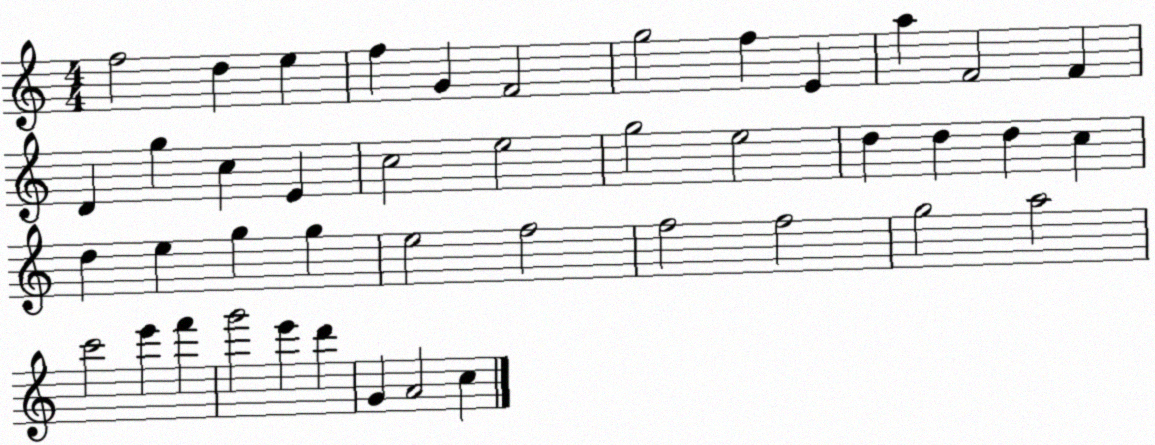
X:1
T:
M:4/4
L:1/8
K:C
f4 d2 e2 | f2 G2 F4 | g4 f2 E2 | a2 F4 F2 |
D2 g2 c2 E2 | c4 e4 | g4 e4 | d2 d2 d2 c2 |
d2 e2 g2 g2 | e4 f4 | f4 f4 | g4 a4 |
c'4 e'2 f'2 | g'4 e'2 d'2 | G2 A4 c2 |]